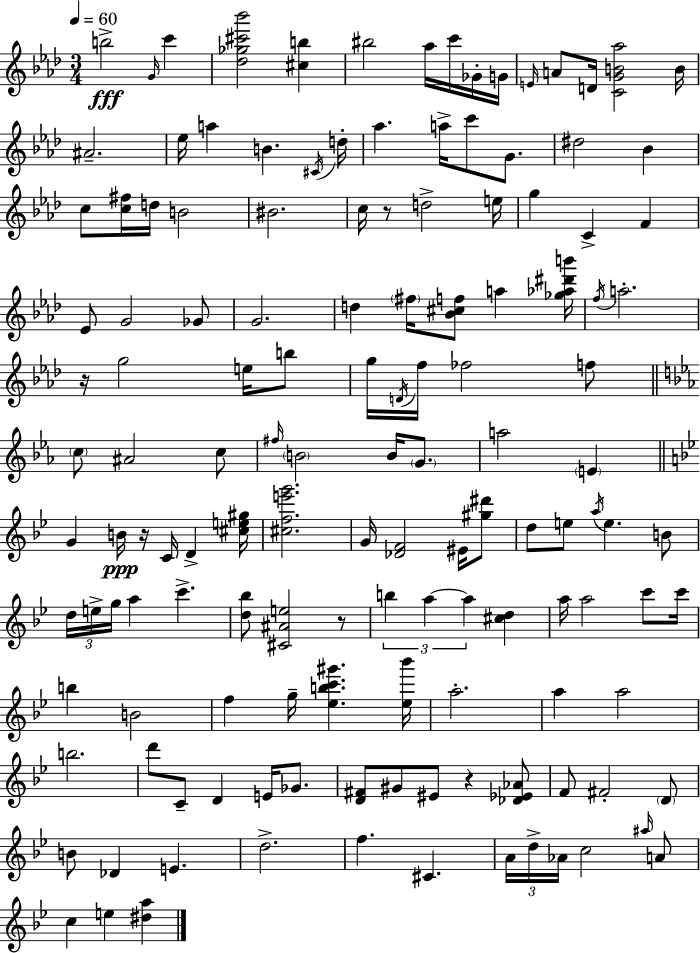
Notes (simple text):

B5/h {G4/s} C6/q [Db5,Gb5,C#6,Bb6]/h [C#5,B5]/q B#5/h Ab5/s C6/s Gb4/s G4/s {E4/s} A4/e D4/s [C4,G4,B4,Ab5]/h B4/s A#4/h. Eb5/s A5/q B4/q. {C#4/s} D5/s Ab5/q. A5/s C6/e G4/e. D#5/h Bb4/q C5/e [C5,F#5]/s D5/s B4/h B#4/h. C5/s R/e D5/h E5/s G5/q C4/q F4/q Eb4/e G4/h Gb4/e G4/h. D5/q F#5/s [Bb4,C#5,F5]/e A5/q [Gb5,Ab5,D#6,B6]/s {F5/s} A5/h. R/s G5/h E5/s B5/e G5/s {D4/s} F5/s Fb5/h F5/e C5/e A#4/h C5/e {F#5/s} B4/h B4/s G4/e. A5/h E4/q G4/q B4/s R/s C4/s D4/q [C#5,E5,G#5]/s [C#5,F5,E6,G6]/h. G4/s [Db4,F4]/h E#4/s [G#5,D#6]/e D5/e E5/e {A5/s} E5/q. B4/e 3(D5/s E5/s G5/s) A5/q C6/q. [D5,Bb5]/e [C#4,A#4,E5]/h R/e 3(B5/q A5/q A5/q) [C#5,D5]/q A5/s A5/h C6/e C6/s B5/q B4/h F5/q G5/s [Eb5,B5,C6,G#6]/q. [Eb5,Bb6]/s A5/h. A5/q A5/h B5/h. D6/e C4/e D4/q E4/s Gb4/e. [D4,F#4]/e G#4/e E#4/e R/q [Db4,Eb4,Ab4]/e F4/e F#4/h D4/e B4/e Db4/q E4/q. D5/h. F5/q. C#4/q. 3(A4/s D5/s Ab4/s) C5/h {A#5/s} A4/e C5/q E5/q [D#5,A5]/q